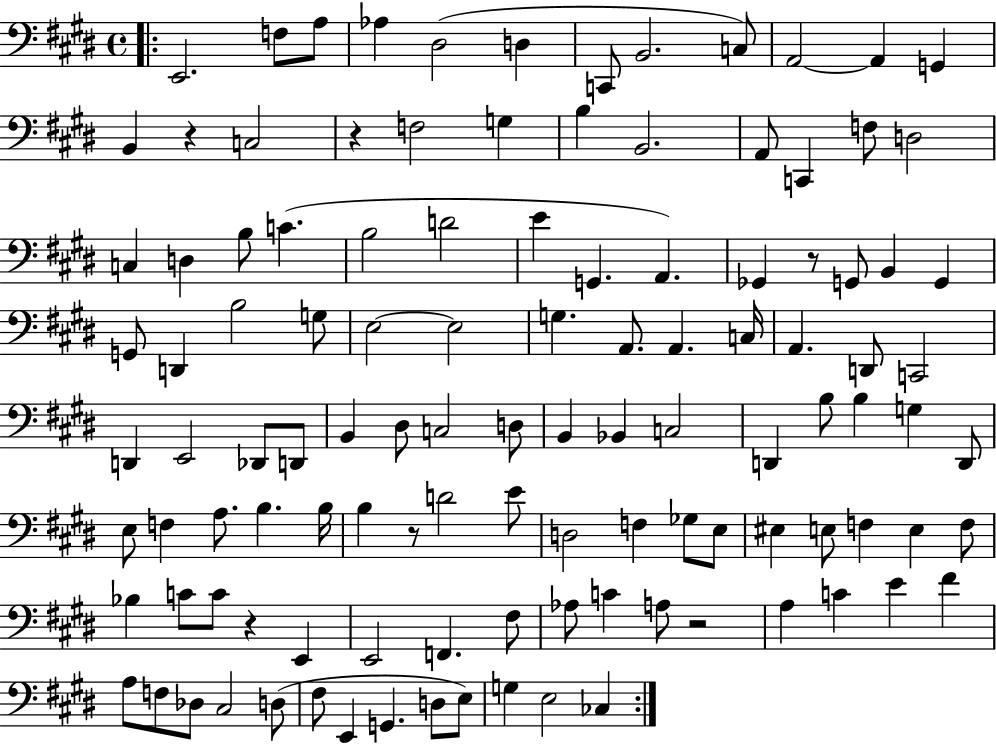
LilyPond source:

{
  \clef bass
  \time 4/4
  \defaultTimeSignature
  \key e \major
  \repeat volta 2 { \bar ".|:" e,2. f8 a8 | aes4 dis2( d4 | c,8 b,2. c8) | a,2~ a,4 g,4 | \break b,4 r4 c2 | r4 f2 g4 | b4 b,2. | a,8 c,4 f8 d2 | \break c4 d4 b8 c'4.( | b2 d'2 | e'4 g,4. a,4.) | ges,4 r8 g,8 b,4 g,4 | \break g,8 d,4 b2 g8 | e2~ e2 | g4. a,8. a,4. c16 | a,4. d,8 c,2 | \break d,4 e,2 des,8 d,8 | b,4 dis8 c2 d8 | b,4 bes,4 c2 | d,4 b8 b4 g4 d,8 | \break e8 f4 a8. b4. b16 | b4 r8 d'2 e'8 | d2 f4 ges8 e8 | eis4 e8 f4 e4 f8 | \break bes4 c'8 c'8 r4 e,4 | e,2 f,4. fis8 | aes8 c'4 a8 r2 | a4 c'4 e'4 fis'4 | \break a8 f8 des8 cis2 d8( | fis8 e,4 g,4. d8 e8) | g4 e2 ces4 | }
}